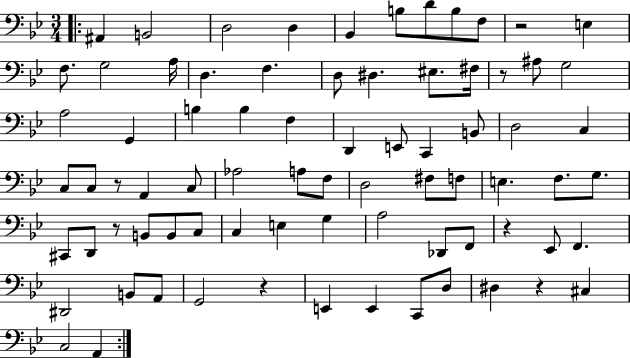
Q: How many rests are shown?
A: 7